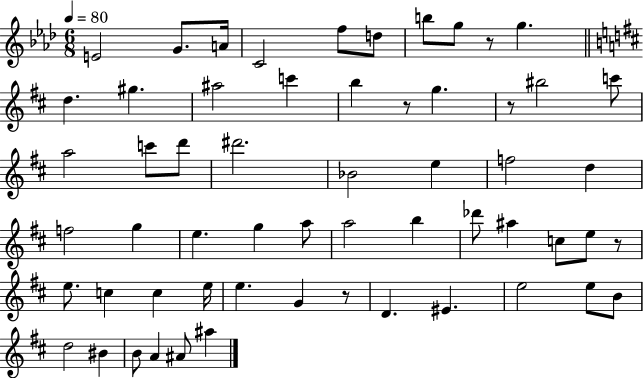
{
  \clef treble
  \numericTimeSignature
  \time 6/8
  \key aes \major
  \tempo 4 = 80
  e'2 g'8. a'16 | c'2 f''8 d''8 | b''8 g''8 r8 g''4. | \bar "||" \break \key d \major d''4. gis''4. | ais''2 c'''4 | b''4 r8 g''4. | r8 bis''2 c'''8 | \break a''2 c'''8 d'''8 | dis'''2. | bes'2 e''4 | f''2 d''4 | \break f''2 g''4 | e''4. g''4 a''8 | a''2 b''4 | des'''8 ais''4 c''8 e''8 r8 | \break e''8. c''4 c''4 e''16 | e''4. g'4 r8 | d'4. eis'4. | e''2 e''8 b'8 | \break d''2 bis'4 | b'8 a'4 ais'8 ais''4 | \bar "|."
}